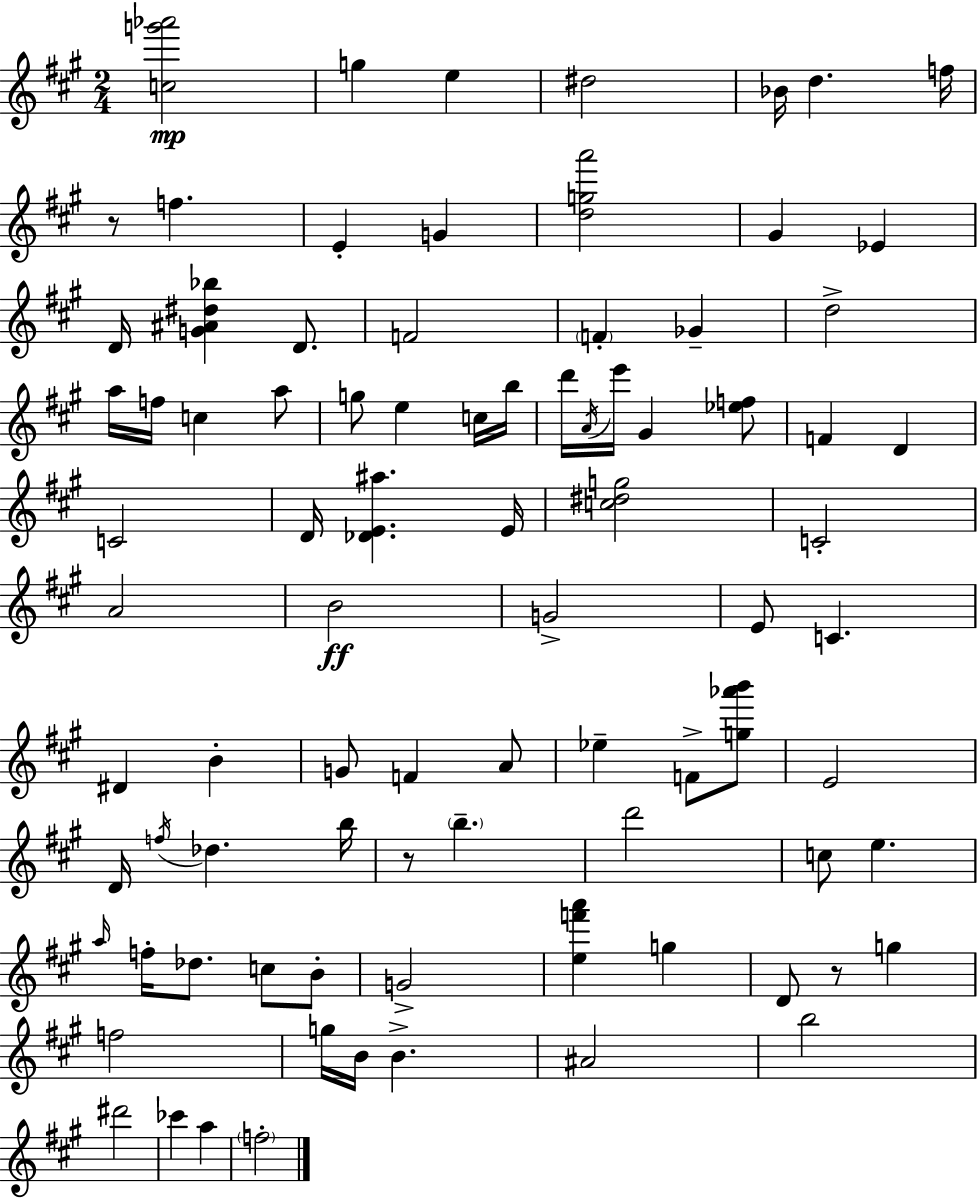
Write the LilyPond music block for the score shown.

{
  \clef treble
  \numericTimeSignature
  \time 2/4
  \key a \major
  <c'' g''' aes'''>2\mp | g''4 e''4 | dis''2 | bes'16 d''4. f''16 | \break r8 f''4. | e'4-. g'4 | <d'' g'' a'''>2 | gis'4 ees'4 | \break d'16 <g' ais' dis'' bes''>4 d'8. | f'2 | \parenthesize f'4-. ges'4-- | d''2-> | \break a''16 f''16 c''4 a''8 | g''8 e''4 c''16 b''16 | d'''16 \acciaccatura { a'16 } e'''16 gis'4 <ees'' f''>8 | f'4 d'4 | \break c'2 | d'16 <des' e' ais''>4. e'16 | <c'' dis'' g''>2 | c'2-. | \break a'2 | b'2\ff | g'2-> | e'8 c'4. | \break dis'4 b'4-. | g'8 f'4 a'8 | ees''4-- f'8-> <g'' aes''' b'''>8 | e'2 | \break d'16 \acciaccatura { f''16 } des''4. b''16 | r8 \parenthesize b''4.-- | d'''2 | c''8 e''4. | \break \grace { a''16 } f''16-. des''8. c''8 b'8-. | g'2-> | <e'' f''' a'''>4 g''4 | d'8 r8 g''4 | \break f''2 | g''16 b'16 b'4.-> | ais'2 | b''2 | \break dis'''2 | ces'''4 a''4 | \parenthesize f''2-. | \bar "|."
}